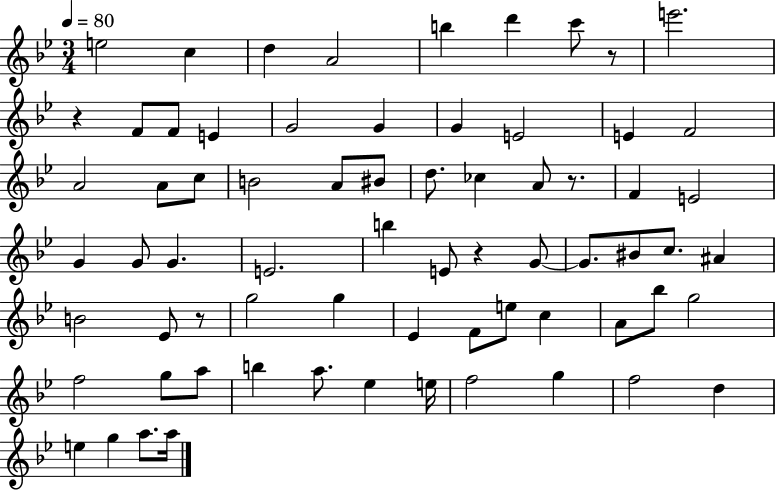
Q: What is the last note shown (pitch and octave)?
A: A5